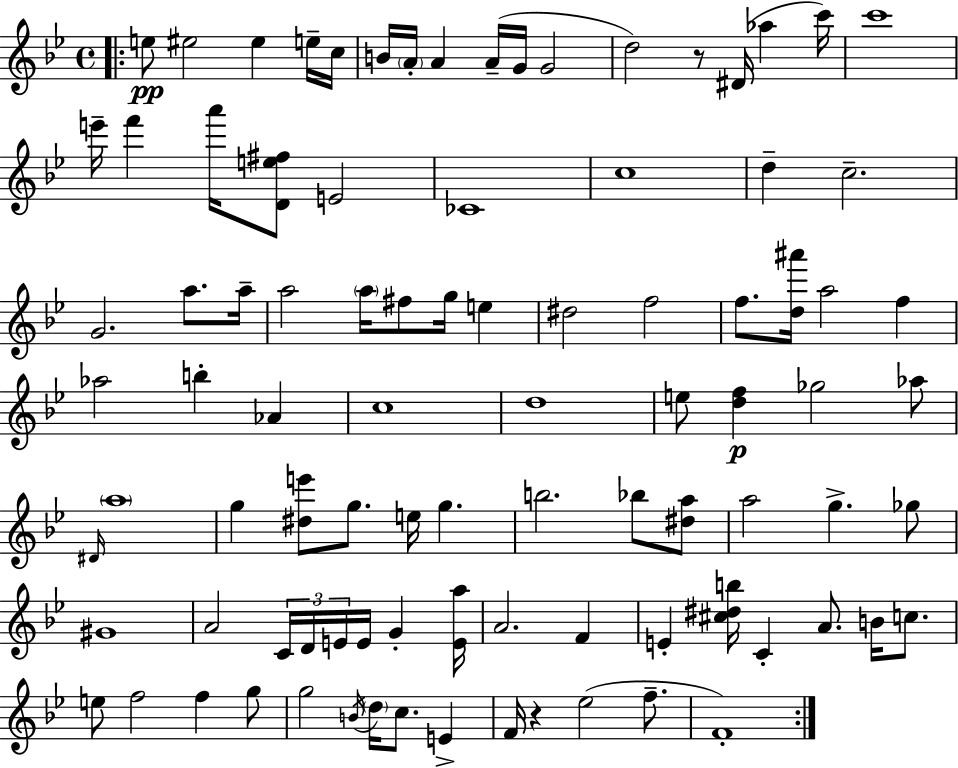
X:1
T:
M:C
L:1/8
K:Gm
|: !pp!=e ^e4 ^e2 !tenuto!=e/2 c/2 | =B/2 .A/2 A2 (!tenuto!A/2 G/2 G4 | d4) z (^D/2 _a2 c'/2) | c'8 |
!tenuto!=e'/2 f'2 a'/2 [D=e^f] =E4 | _C8 | c8 | !tenuto!d2 !tenuto!c6 |
G6 a3/2 !tenuto!a/2 | a4 a/2 ^f g/2 =e2 | ^d4 f4 | f3/2 [d^a']/2 =a4 f2 |
_a4 .=b2 _A2 | c8 | d8 | =e !p![df]2 _g4 _a |
{^D/2} a8 | g2 [^d=e'] g3/2 =e/2 g3 | =b6 _b [^da] | a4 !accent!g3 _g |
^G8 | A4 (3C/2 D/2 =E/2 =E/2 .G2 [=Ea]/2 | A6 F2 | .=E2 [^c^d=b]/2 .=C2 A3/2 =B/2 =c3/2 |
=e f4 f2 g | g4 {/=B/2} d/2 c3/2 !accent!=E2 | F/2 z2 (e4 !tenuto!f3/2 | .F8) :|